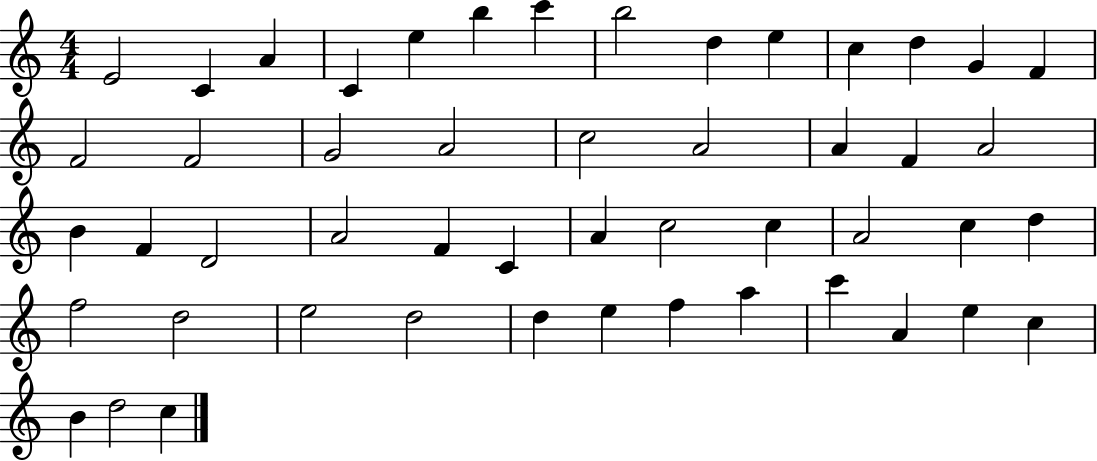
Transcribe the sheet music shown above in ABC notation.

X:1
T:
M:4/4
L:1/8
K:C
E4 C2 A2 | C2 e2 b2 c'2 | b4 d2 e2 | c2 d2 G2 F2 |
F4 F4 | G4 A4 | c4 A4 | A2 F2 A4 |
B2 F2 D4 | A4 F2 C2 | A2 c4 c2 | A4 c2 d2 |
f4 d4 | e4 d4 | d2 e2 f2 a2 | c'2 A2 e2 c2 |
B2 d4 c2 |]